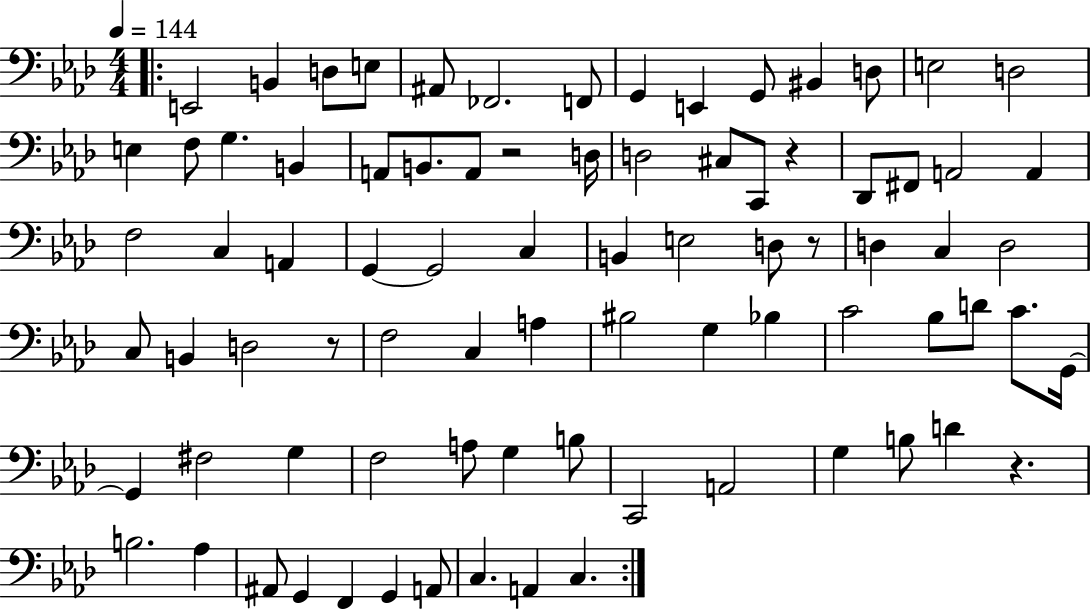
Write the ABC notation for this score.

X:1
T:
M:4/4
L:1/8
Q:1/4=144
K:Ab clef=bass
|: =E,,4 =B,,2 =D, =E, | ^A,, _F,,6 =F,, | G,,2 =E,,2 G,, ^B,,2 =D, | =E,4 =D,4 |
=E,2 F, G,3 =B,,2 | =A,, =B,,3/2 =A,, z4 =D,/2 | =D,4 ^C, =C,, z2 | D,, ^F,, =A,,4 =A,,2 |
F,4 C,2 =A,,2 | G,,2- G,,4 C,2 | =B,,2 =E,4 =D, z | =D,2 C,2 =D,4 |
C, =B,,2 =D,4 z | F,4 C,2 =A,2 | ^B,4 G,2 _B,2 | C4 B, =D C3/2 G,,/2- |
G,,2 ^F,4 G,2 | F,4 =A, G,2 =B, | C,,4 =A,,4 | G,2 =B, =D2 z3 |
=B,6 A,2 | ^A,, G,,2 F,,2 G,,2 =A,, | C,3 =A,,2 C,3 :|